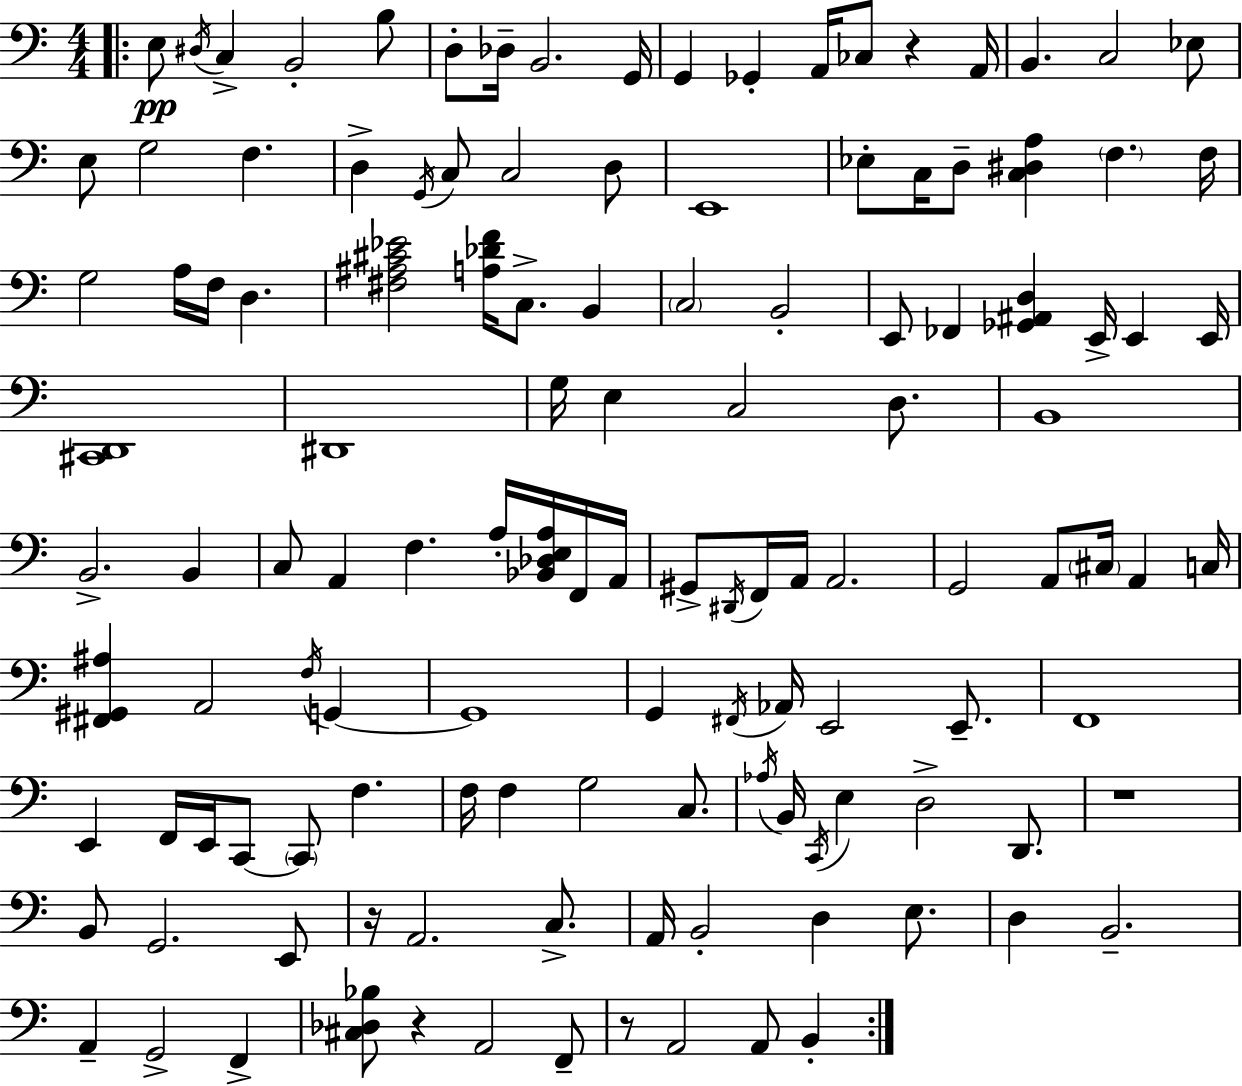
{
  \clef bass
  \numericTimeSignature
  \time 4/4
  \key c \major
  \repeat volta 2 { \bar ".|:" e8\pp \acciaccatura { dis16 } c4-> b,2-. b8 | d8-. des16-- b,2. g,16 | g,4 ges,4-. a,16 ces8 r4 a,16 | b,4. c2 ees8 | \break e8 g2 f4. | d4-> \acciaccatura { g,16 } c8 c2 d8 | e,1 | ees8-. c16 d8-- <c dis a>4 \parenthesize f4. f16 | \break g2 a16 f16 d4. | <fis ais cis' ees'>2 <a des' f'>16 c8.-> b,4 | \parenthesize c2 b,2-. | e,8 fes,4 <ges, ais, d>4 e,16-> e,4 e,16 | \break <cis, d,>1 | dis,1 | g16 e4 c2 d8. | b,1 | \break b,2.-> b,4 | c8 a,4 f4. a16-. <bes, des e a>16 f,16 a,16 | gis,8-> \acciaccatura { dis,16 } f,16 a,16 a,2. | g,2 a,8 \parenthesize cis16 a,4 c16 | \break <fis, gis, ais>4 a,2 \acciaccatura { f16 } g,4~ | g,1 | g,4 \acciaccatura { fis,16 } aes,16 e,2 e,8.-- | f,1 | \break e,4 f,16 e,16 c,8~ \parenthesize c,8 f4. | f16 f4 g2 c8. | \acciaccatura { aes16 } b,16 \acciaccatura { c,16 } e4 d2-> d,8. | r1 | \break b,8 g,2. e,8 | r16 a,2. c8.-> | a,16 b,2-. d4 e8. | d4 b,2.-- | \break a,4-- g,2-> f,4-> | <cis des bes>8 r4 a,2 f,8-- | r8 a,2 a,8 b,4-. | }
}